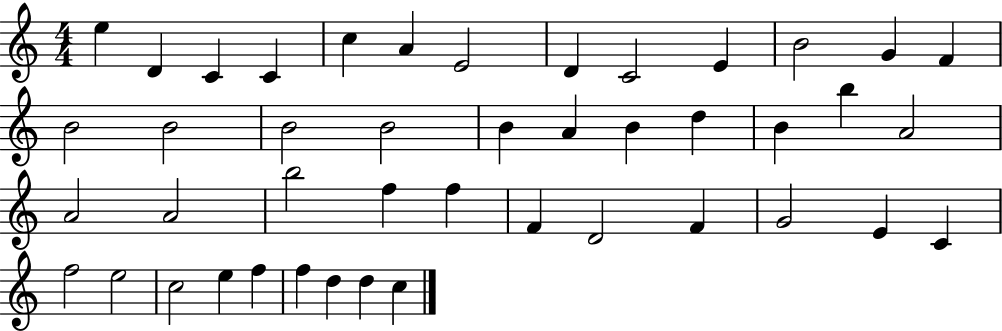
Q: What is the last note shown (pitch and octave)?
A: C5